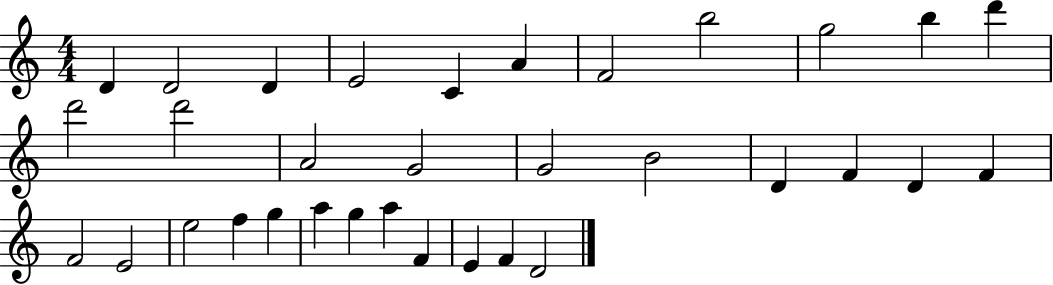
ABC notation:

X:1
T:
M:4/4
L:1/8
K:C
D2 D4 D2 | E4 C2 A2 | F4 b4 | g4 b2 d'2 |
d'4 d'4 | A4 G4 | G4 B4 | D2 F2 D2 F2 |
F4 E4 | e4 f2 g2 | a2 g2 a2 F2 | E2 F2 D4 |]